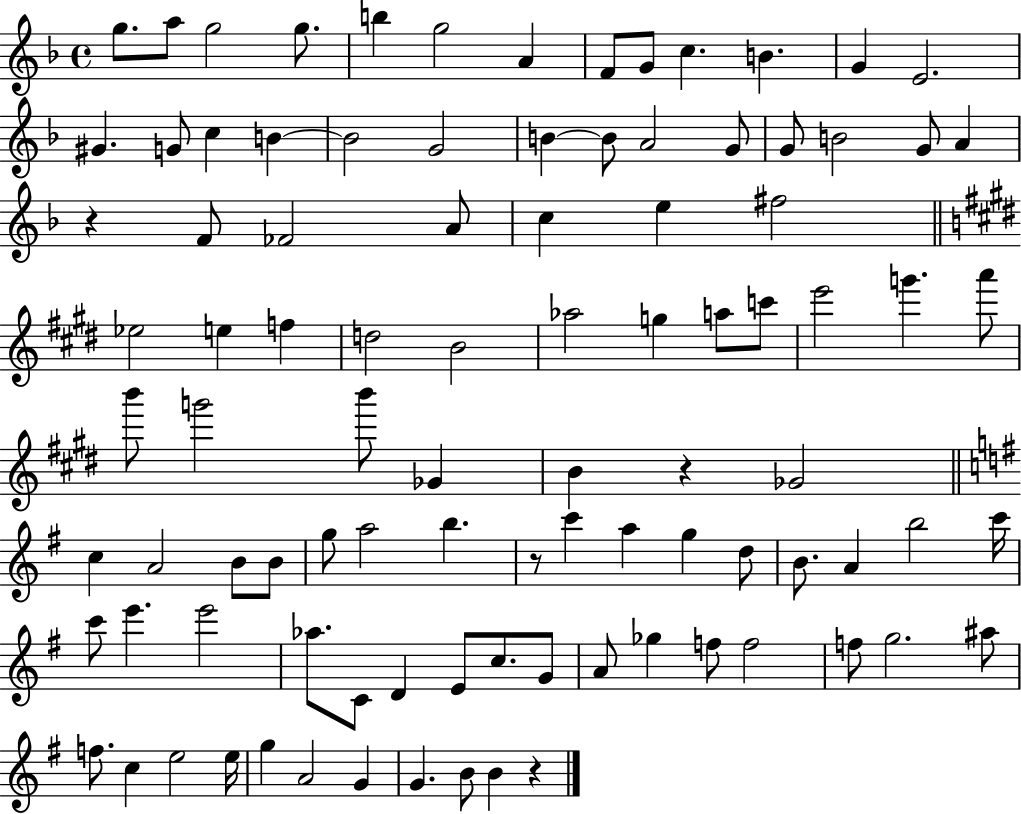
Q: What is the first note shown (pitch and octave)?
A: G5